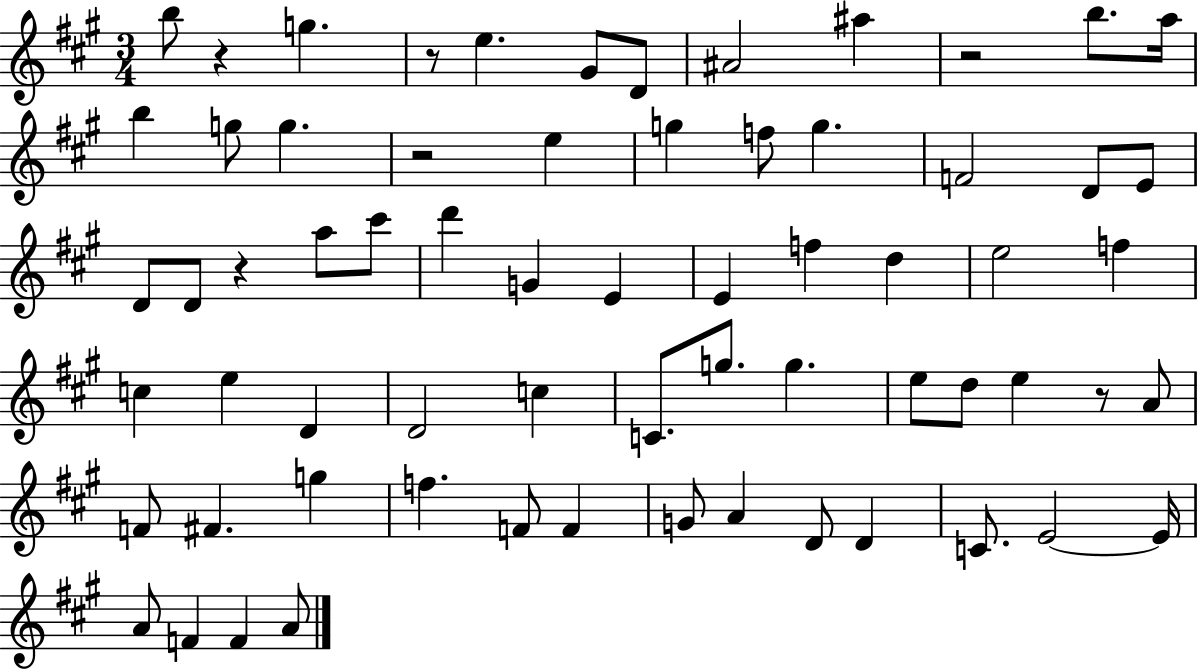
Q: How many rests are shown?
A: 6